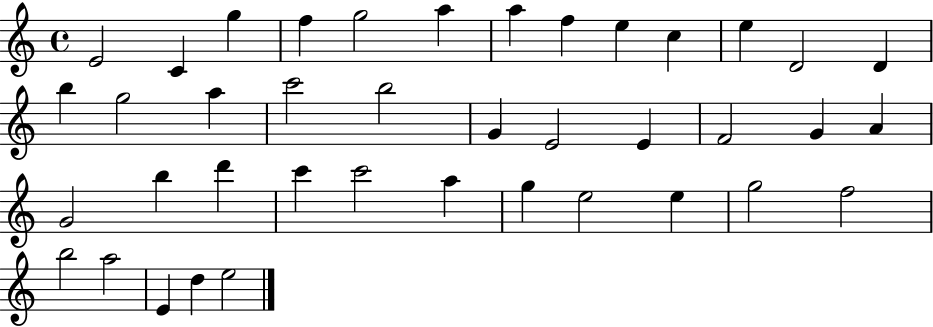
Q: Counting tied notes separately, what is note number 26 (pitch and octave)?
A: B5